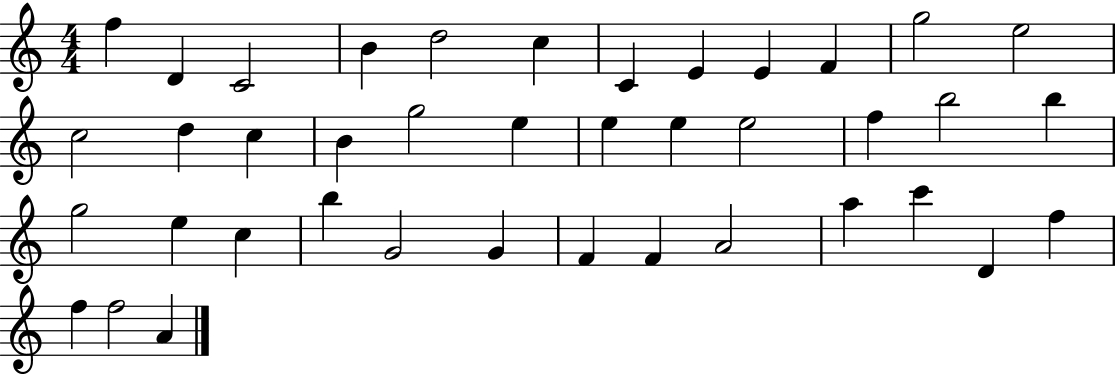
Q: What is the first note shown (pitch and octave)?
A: F5